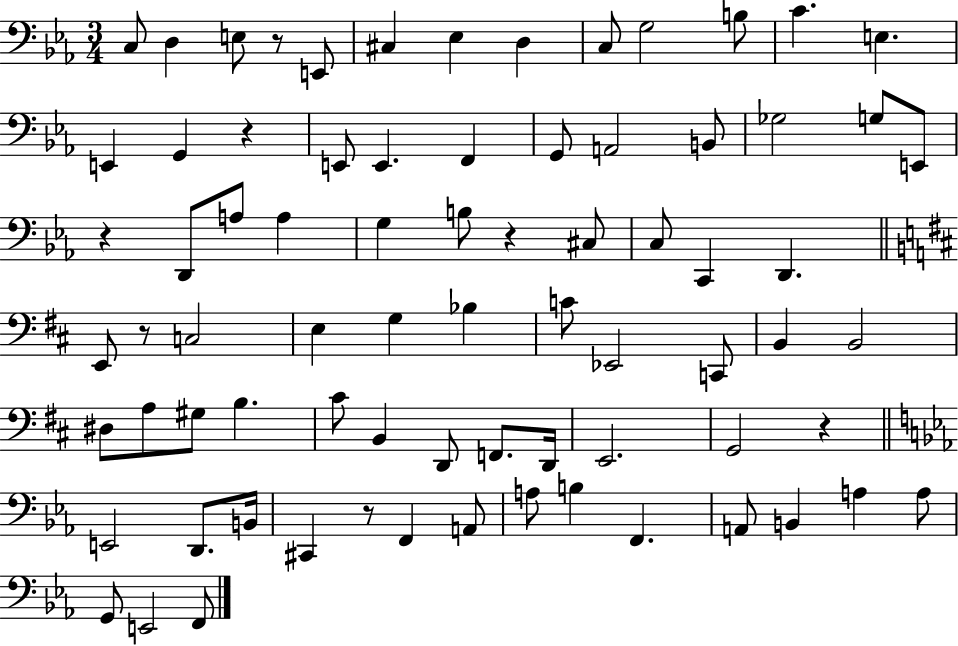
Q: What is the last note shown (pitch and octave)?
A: F2